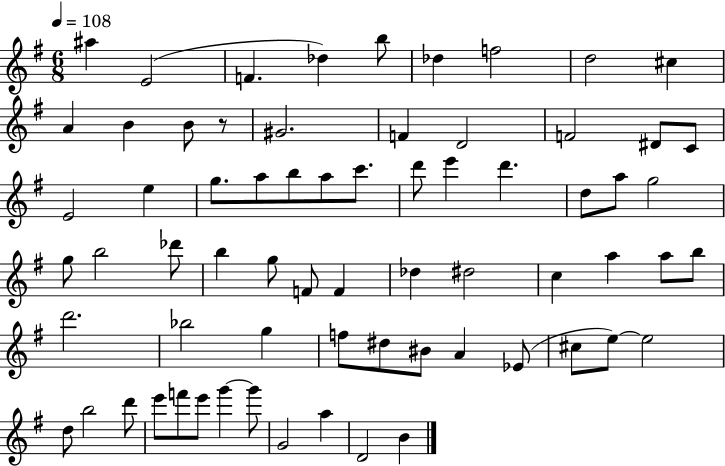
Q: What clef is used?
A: treble